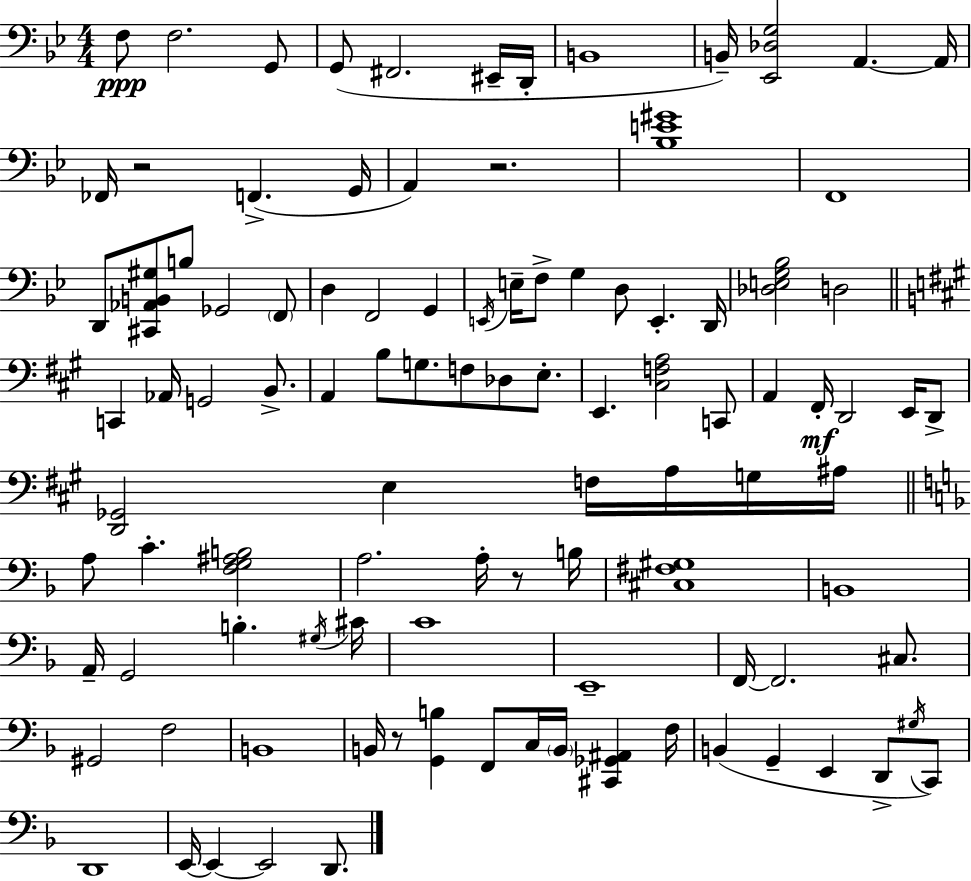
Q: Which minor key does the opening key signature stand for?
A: G minor